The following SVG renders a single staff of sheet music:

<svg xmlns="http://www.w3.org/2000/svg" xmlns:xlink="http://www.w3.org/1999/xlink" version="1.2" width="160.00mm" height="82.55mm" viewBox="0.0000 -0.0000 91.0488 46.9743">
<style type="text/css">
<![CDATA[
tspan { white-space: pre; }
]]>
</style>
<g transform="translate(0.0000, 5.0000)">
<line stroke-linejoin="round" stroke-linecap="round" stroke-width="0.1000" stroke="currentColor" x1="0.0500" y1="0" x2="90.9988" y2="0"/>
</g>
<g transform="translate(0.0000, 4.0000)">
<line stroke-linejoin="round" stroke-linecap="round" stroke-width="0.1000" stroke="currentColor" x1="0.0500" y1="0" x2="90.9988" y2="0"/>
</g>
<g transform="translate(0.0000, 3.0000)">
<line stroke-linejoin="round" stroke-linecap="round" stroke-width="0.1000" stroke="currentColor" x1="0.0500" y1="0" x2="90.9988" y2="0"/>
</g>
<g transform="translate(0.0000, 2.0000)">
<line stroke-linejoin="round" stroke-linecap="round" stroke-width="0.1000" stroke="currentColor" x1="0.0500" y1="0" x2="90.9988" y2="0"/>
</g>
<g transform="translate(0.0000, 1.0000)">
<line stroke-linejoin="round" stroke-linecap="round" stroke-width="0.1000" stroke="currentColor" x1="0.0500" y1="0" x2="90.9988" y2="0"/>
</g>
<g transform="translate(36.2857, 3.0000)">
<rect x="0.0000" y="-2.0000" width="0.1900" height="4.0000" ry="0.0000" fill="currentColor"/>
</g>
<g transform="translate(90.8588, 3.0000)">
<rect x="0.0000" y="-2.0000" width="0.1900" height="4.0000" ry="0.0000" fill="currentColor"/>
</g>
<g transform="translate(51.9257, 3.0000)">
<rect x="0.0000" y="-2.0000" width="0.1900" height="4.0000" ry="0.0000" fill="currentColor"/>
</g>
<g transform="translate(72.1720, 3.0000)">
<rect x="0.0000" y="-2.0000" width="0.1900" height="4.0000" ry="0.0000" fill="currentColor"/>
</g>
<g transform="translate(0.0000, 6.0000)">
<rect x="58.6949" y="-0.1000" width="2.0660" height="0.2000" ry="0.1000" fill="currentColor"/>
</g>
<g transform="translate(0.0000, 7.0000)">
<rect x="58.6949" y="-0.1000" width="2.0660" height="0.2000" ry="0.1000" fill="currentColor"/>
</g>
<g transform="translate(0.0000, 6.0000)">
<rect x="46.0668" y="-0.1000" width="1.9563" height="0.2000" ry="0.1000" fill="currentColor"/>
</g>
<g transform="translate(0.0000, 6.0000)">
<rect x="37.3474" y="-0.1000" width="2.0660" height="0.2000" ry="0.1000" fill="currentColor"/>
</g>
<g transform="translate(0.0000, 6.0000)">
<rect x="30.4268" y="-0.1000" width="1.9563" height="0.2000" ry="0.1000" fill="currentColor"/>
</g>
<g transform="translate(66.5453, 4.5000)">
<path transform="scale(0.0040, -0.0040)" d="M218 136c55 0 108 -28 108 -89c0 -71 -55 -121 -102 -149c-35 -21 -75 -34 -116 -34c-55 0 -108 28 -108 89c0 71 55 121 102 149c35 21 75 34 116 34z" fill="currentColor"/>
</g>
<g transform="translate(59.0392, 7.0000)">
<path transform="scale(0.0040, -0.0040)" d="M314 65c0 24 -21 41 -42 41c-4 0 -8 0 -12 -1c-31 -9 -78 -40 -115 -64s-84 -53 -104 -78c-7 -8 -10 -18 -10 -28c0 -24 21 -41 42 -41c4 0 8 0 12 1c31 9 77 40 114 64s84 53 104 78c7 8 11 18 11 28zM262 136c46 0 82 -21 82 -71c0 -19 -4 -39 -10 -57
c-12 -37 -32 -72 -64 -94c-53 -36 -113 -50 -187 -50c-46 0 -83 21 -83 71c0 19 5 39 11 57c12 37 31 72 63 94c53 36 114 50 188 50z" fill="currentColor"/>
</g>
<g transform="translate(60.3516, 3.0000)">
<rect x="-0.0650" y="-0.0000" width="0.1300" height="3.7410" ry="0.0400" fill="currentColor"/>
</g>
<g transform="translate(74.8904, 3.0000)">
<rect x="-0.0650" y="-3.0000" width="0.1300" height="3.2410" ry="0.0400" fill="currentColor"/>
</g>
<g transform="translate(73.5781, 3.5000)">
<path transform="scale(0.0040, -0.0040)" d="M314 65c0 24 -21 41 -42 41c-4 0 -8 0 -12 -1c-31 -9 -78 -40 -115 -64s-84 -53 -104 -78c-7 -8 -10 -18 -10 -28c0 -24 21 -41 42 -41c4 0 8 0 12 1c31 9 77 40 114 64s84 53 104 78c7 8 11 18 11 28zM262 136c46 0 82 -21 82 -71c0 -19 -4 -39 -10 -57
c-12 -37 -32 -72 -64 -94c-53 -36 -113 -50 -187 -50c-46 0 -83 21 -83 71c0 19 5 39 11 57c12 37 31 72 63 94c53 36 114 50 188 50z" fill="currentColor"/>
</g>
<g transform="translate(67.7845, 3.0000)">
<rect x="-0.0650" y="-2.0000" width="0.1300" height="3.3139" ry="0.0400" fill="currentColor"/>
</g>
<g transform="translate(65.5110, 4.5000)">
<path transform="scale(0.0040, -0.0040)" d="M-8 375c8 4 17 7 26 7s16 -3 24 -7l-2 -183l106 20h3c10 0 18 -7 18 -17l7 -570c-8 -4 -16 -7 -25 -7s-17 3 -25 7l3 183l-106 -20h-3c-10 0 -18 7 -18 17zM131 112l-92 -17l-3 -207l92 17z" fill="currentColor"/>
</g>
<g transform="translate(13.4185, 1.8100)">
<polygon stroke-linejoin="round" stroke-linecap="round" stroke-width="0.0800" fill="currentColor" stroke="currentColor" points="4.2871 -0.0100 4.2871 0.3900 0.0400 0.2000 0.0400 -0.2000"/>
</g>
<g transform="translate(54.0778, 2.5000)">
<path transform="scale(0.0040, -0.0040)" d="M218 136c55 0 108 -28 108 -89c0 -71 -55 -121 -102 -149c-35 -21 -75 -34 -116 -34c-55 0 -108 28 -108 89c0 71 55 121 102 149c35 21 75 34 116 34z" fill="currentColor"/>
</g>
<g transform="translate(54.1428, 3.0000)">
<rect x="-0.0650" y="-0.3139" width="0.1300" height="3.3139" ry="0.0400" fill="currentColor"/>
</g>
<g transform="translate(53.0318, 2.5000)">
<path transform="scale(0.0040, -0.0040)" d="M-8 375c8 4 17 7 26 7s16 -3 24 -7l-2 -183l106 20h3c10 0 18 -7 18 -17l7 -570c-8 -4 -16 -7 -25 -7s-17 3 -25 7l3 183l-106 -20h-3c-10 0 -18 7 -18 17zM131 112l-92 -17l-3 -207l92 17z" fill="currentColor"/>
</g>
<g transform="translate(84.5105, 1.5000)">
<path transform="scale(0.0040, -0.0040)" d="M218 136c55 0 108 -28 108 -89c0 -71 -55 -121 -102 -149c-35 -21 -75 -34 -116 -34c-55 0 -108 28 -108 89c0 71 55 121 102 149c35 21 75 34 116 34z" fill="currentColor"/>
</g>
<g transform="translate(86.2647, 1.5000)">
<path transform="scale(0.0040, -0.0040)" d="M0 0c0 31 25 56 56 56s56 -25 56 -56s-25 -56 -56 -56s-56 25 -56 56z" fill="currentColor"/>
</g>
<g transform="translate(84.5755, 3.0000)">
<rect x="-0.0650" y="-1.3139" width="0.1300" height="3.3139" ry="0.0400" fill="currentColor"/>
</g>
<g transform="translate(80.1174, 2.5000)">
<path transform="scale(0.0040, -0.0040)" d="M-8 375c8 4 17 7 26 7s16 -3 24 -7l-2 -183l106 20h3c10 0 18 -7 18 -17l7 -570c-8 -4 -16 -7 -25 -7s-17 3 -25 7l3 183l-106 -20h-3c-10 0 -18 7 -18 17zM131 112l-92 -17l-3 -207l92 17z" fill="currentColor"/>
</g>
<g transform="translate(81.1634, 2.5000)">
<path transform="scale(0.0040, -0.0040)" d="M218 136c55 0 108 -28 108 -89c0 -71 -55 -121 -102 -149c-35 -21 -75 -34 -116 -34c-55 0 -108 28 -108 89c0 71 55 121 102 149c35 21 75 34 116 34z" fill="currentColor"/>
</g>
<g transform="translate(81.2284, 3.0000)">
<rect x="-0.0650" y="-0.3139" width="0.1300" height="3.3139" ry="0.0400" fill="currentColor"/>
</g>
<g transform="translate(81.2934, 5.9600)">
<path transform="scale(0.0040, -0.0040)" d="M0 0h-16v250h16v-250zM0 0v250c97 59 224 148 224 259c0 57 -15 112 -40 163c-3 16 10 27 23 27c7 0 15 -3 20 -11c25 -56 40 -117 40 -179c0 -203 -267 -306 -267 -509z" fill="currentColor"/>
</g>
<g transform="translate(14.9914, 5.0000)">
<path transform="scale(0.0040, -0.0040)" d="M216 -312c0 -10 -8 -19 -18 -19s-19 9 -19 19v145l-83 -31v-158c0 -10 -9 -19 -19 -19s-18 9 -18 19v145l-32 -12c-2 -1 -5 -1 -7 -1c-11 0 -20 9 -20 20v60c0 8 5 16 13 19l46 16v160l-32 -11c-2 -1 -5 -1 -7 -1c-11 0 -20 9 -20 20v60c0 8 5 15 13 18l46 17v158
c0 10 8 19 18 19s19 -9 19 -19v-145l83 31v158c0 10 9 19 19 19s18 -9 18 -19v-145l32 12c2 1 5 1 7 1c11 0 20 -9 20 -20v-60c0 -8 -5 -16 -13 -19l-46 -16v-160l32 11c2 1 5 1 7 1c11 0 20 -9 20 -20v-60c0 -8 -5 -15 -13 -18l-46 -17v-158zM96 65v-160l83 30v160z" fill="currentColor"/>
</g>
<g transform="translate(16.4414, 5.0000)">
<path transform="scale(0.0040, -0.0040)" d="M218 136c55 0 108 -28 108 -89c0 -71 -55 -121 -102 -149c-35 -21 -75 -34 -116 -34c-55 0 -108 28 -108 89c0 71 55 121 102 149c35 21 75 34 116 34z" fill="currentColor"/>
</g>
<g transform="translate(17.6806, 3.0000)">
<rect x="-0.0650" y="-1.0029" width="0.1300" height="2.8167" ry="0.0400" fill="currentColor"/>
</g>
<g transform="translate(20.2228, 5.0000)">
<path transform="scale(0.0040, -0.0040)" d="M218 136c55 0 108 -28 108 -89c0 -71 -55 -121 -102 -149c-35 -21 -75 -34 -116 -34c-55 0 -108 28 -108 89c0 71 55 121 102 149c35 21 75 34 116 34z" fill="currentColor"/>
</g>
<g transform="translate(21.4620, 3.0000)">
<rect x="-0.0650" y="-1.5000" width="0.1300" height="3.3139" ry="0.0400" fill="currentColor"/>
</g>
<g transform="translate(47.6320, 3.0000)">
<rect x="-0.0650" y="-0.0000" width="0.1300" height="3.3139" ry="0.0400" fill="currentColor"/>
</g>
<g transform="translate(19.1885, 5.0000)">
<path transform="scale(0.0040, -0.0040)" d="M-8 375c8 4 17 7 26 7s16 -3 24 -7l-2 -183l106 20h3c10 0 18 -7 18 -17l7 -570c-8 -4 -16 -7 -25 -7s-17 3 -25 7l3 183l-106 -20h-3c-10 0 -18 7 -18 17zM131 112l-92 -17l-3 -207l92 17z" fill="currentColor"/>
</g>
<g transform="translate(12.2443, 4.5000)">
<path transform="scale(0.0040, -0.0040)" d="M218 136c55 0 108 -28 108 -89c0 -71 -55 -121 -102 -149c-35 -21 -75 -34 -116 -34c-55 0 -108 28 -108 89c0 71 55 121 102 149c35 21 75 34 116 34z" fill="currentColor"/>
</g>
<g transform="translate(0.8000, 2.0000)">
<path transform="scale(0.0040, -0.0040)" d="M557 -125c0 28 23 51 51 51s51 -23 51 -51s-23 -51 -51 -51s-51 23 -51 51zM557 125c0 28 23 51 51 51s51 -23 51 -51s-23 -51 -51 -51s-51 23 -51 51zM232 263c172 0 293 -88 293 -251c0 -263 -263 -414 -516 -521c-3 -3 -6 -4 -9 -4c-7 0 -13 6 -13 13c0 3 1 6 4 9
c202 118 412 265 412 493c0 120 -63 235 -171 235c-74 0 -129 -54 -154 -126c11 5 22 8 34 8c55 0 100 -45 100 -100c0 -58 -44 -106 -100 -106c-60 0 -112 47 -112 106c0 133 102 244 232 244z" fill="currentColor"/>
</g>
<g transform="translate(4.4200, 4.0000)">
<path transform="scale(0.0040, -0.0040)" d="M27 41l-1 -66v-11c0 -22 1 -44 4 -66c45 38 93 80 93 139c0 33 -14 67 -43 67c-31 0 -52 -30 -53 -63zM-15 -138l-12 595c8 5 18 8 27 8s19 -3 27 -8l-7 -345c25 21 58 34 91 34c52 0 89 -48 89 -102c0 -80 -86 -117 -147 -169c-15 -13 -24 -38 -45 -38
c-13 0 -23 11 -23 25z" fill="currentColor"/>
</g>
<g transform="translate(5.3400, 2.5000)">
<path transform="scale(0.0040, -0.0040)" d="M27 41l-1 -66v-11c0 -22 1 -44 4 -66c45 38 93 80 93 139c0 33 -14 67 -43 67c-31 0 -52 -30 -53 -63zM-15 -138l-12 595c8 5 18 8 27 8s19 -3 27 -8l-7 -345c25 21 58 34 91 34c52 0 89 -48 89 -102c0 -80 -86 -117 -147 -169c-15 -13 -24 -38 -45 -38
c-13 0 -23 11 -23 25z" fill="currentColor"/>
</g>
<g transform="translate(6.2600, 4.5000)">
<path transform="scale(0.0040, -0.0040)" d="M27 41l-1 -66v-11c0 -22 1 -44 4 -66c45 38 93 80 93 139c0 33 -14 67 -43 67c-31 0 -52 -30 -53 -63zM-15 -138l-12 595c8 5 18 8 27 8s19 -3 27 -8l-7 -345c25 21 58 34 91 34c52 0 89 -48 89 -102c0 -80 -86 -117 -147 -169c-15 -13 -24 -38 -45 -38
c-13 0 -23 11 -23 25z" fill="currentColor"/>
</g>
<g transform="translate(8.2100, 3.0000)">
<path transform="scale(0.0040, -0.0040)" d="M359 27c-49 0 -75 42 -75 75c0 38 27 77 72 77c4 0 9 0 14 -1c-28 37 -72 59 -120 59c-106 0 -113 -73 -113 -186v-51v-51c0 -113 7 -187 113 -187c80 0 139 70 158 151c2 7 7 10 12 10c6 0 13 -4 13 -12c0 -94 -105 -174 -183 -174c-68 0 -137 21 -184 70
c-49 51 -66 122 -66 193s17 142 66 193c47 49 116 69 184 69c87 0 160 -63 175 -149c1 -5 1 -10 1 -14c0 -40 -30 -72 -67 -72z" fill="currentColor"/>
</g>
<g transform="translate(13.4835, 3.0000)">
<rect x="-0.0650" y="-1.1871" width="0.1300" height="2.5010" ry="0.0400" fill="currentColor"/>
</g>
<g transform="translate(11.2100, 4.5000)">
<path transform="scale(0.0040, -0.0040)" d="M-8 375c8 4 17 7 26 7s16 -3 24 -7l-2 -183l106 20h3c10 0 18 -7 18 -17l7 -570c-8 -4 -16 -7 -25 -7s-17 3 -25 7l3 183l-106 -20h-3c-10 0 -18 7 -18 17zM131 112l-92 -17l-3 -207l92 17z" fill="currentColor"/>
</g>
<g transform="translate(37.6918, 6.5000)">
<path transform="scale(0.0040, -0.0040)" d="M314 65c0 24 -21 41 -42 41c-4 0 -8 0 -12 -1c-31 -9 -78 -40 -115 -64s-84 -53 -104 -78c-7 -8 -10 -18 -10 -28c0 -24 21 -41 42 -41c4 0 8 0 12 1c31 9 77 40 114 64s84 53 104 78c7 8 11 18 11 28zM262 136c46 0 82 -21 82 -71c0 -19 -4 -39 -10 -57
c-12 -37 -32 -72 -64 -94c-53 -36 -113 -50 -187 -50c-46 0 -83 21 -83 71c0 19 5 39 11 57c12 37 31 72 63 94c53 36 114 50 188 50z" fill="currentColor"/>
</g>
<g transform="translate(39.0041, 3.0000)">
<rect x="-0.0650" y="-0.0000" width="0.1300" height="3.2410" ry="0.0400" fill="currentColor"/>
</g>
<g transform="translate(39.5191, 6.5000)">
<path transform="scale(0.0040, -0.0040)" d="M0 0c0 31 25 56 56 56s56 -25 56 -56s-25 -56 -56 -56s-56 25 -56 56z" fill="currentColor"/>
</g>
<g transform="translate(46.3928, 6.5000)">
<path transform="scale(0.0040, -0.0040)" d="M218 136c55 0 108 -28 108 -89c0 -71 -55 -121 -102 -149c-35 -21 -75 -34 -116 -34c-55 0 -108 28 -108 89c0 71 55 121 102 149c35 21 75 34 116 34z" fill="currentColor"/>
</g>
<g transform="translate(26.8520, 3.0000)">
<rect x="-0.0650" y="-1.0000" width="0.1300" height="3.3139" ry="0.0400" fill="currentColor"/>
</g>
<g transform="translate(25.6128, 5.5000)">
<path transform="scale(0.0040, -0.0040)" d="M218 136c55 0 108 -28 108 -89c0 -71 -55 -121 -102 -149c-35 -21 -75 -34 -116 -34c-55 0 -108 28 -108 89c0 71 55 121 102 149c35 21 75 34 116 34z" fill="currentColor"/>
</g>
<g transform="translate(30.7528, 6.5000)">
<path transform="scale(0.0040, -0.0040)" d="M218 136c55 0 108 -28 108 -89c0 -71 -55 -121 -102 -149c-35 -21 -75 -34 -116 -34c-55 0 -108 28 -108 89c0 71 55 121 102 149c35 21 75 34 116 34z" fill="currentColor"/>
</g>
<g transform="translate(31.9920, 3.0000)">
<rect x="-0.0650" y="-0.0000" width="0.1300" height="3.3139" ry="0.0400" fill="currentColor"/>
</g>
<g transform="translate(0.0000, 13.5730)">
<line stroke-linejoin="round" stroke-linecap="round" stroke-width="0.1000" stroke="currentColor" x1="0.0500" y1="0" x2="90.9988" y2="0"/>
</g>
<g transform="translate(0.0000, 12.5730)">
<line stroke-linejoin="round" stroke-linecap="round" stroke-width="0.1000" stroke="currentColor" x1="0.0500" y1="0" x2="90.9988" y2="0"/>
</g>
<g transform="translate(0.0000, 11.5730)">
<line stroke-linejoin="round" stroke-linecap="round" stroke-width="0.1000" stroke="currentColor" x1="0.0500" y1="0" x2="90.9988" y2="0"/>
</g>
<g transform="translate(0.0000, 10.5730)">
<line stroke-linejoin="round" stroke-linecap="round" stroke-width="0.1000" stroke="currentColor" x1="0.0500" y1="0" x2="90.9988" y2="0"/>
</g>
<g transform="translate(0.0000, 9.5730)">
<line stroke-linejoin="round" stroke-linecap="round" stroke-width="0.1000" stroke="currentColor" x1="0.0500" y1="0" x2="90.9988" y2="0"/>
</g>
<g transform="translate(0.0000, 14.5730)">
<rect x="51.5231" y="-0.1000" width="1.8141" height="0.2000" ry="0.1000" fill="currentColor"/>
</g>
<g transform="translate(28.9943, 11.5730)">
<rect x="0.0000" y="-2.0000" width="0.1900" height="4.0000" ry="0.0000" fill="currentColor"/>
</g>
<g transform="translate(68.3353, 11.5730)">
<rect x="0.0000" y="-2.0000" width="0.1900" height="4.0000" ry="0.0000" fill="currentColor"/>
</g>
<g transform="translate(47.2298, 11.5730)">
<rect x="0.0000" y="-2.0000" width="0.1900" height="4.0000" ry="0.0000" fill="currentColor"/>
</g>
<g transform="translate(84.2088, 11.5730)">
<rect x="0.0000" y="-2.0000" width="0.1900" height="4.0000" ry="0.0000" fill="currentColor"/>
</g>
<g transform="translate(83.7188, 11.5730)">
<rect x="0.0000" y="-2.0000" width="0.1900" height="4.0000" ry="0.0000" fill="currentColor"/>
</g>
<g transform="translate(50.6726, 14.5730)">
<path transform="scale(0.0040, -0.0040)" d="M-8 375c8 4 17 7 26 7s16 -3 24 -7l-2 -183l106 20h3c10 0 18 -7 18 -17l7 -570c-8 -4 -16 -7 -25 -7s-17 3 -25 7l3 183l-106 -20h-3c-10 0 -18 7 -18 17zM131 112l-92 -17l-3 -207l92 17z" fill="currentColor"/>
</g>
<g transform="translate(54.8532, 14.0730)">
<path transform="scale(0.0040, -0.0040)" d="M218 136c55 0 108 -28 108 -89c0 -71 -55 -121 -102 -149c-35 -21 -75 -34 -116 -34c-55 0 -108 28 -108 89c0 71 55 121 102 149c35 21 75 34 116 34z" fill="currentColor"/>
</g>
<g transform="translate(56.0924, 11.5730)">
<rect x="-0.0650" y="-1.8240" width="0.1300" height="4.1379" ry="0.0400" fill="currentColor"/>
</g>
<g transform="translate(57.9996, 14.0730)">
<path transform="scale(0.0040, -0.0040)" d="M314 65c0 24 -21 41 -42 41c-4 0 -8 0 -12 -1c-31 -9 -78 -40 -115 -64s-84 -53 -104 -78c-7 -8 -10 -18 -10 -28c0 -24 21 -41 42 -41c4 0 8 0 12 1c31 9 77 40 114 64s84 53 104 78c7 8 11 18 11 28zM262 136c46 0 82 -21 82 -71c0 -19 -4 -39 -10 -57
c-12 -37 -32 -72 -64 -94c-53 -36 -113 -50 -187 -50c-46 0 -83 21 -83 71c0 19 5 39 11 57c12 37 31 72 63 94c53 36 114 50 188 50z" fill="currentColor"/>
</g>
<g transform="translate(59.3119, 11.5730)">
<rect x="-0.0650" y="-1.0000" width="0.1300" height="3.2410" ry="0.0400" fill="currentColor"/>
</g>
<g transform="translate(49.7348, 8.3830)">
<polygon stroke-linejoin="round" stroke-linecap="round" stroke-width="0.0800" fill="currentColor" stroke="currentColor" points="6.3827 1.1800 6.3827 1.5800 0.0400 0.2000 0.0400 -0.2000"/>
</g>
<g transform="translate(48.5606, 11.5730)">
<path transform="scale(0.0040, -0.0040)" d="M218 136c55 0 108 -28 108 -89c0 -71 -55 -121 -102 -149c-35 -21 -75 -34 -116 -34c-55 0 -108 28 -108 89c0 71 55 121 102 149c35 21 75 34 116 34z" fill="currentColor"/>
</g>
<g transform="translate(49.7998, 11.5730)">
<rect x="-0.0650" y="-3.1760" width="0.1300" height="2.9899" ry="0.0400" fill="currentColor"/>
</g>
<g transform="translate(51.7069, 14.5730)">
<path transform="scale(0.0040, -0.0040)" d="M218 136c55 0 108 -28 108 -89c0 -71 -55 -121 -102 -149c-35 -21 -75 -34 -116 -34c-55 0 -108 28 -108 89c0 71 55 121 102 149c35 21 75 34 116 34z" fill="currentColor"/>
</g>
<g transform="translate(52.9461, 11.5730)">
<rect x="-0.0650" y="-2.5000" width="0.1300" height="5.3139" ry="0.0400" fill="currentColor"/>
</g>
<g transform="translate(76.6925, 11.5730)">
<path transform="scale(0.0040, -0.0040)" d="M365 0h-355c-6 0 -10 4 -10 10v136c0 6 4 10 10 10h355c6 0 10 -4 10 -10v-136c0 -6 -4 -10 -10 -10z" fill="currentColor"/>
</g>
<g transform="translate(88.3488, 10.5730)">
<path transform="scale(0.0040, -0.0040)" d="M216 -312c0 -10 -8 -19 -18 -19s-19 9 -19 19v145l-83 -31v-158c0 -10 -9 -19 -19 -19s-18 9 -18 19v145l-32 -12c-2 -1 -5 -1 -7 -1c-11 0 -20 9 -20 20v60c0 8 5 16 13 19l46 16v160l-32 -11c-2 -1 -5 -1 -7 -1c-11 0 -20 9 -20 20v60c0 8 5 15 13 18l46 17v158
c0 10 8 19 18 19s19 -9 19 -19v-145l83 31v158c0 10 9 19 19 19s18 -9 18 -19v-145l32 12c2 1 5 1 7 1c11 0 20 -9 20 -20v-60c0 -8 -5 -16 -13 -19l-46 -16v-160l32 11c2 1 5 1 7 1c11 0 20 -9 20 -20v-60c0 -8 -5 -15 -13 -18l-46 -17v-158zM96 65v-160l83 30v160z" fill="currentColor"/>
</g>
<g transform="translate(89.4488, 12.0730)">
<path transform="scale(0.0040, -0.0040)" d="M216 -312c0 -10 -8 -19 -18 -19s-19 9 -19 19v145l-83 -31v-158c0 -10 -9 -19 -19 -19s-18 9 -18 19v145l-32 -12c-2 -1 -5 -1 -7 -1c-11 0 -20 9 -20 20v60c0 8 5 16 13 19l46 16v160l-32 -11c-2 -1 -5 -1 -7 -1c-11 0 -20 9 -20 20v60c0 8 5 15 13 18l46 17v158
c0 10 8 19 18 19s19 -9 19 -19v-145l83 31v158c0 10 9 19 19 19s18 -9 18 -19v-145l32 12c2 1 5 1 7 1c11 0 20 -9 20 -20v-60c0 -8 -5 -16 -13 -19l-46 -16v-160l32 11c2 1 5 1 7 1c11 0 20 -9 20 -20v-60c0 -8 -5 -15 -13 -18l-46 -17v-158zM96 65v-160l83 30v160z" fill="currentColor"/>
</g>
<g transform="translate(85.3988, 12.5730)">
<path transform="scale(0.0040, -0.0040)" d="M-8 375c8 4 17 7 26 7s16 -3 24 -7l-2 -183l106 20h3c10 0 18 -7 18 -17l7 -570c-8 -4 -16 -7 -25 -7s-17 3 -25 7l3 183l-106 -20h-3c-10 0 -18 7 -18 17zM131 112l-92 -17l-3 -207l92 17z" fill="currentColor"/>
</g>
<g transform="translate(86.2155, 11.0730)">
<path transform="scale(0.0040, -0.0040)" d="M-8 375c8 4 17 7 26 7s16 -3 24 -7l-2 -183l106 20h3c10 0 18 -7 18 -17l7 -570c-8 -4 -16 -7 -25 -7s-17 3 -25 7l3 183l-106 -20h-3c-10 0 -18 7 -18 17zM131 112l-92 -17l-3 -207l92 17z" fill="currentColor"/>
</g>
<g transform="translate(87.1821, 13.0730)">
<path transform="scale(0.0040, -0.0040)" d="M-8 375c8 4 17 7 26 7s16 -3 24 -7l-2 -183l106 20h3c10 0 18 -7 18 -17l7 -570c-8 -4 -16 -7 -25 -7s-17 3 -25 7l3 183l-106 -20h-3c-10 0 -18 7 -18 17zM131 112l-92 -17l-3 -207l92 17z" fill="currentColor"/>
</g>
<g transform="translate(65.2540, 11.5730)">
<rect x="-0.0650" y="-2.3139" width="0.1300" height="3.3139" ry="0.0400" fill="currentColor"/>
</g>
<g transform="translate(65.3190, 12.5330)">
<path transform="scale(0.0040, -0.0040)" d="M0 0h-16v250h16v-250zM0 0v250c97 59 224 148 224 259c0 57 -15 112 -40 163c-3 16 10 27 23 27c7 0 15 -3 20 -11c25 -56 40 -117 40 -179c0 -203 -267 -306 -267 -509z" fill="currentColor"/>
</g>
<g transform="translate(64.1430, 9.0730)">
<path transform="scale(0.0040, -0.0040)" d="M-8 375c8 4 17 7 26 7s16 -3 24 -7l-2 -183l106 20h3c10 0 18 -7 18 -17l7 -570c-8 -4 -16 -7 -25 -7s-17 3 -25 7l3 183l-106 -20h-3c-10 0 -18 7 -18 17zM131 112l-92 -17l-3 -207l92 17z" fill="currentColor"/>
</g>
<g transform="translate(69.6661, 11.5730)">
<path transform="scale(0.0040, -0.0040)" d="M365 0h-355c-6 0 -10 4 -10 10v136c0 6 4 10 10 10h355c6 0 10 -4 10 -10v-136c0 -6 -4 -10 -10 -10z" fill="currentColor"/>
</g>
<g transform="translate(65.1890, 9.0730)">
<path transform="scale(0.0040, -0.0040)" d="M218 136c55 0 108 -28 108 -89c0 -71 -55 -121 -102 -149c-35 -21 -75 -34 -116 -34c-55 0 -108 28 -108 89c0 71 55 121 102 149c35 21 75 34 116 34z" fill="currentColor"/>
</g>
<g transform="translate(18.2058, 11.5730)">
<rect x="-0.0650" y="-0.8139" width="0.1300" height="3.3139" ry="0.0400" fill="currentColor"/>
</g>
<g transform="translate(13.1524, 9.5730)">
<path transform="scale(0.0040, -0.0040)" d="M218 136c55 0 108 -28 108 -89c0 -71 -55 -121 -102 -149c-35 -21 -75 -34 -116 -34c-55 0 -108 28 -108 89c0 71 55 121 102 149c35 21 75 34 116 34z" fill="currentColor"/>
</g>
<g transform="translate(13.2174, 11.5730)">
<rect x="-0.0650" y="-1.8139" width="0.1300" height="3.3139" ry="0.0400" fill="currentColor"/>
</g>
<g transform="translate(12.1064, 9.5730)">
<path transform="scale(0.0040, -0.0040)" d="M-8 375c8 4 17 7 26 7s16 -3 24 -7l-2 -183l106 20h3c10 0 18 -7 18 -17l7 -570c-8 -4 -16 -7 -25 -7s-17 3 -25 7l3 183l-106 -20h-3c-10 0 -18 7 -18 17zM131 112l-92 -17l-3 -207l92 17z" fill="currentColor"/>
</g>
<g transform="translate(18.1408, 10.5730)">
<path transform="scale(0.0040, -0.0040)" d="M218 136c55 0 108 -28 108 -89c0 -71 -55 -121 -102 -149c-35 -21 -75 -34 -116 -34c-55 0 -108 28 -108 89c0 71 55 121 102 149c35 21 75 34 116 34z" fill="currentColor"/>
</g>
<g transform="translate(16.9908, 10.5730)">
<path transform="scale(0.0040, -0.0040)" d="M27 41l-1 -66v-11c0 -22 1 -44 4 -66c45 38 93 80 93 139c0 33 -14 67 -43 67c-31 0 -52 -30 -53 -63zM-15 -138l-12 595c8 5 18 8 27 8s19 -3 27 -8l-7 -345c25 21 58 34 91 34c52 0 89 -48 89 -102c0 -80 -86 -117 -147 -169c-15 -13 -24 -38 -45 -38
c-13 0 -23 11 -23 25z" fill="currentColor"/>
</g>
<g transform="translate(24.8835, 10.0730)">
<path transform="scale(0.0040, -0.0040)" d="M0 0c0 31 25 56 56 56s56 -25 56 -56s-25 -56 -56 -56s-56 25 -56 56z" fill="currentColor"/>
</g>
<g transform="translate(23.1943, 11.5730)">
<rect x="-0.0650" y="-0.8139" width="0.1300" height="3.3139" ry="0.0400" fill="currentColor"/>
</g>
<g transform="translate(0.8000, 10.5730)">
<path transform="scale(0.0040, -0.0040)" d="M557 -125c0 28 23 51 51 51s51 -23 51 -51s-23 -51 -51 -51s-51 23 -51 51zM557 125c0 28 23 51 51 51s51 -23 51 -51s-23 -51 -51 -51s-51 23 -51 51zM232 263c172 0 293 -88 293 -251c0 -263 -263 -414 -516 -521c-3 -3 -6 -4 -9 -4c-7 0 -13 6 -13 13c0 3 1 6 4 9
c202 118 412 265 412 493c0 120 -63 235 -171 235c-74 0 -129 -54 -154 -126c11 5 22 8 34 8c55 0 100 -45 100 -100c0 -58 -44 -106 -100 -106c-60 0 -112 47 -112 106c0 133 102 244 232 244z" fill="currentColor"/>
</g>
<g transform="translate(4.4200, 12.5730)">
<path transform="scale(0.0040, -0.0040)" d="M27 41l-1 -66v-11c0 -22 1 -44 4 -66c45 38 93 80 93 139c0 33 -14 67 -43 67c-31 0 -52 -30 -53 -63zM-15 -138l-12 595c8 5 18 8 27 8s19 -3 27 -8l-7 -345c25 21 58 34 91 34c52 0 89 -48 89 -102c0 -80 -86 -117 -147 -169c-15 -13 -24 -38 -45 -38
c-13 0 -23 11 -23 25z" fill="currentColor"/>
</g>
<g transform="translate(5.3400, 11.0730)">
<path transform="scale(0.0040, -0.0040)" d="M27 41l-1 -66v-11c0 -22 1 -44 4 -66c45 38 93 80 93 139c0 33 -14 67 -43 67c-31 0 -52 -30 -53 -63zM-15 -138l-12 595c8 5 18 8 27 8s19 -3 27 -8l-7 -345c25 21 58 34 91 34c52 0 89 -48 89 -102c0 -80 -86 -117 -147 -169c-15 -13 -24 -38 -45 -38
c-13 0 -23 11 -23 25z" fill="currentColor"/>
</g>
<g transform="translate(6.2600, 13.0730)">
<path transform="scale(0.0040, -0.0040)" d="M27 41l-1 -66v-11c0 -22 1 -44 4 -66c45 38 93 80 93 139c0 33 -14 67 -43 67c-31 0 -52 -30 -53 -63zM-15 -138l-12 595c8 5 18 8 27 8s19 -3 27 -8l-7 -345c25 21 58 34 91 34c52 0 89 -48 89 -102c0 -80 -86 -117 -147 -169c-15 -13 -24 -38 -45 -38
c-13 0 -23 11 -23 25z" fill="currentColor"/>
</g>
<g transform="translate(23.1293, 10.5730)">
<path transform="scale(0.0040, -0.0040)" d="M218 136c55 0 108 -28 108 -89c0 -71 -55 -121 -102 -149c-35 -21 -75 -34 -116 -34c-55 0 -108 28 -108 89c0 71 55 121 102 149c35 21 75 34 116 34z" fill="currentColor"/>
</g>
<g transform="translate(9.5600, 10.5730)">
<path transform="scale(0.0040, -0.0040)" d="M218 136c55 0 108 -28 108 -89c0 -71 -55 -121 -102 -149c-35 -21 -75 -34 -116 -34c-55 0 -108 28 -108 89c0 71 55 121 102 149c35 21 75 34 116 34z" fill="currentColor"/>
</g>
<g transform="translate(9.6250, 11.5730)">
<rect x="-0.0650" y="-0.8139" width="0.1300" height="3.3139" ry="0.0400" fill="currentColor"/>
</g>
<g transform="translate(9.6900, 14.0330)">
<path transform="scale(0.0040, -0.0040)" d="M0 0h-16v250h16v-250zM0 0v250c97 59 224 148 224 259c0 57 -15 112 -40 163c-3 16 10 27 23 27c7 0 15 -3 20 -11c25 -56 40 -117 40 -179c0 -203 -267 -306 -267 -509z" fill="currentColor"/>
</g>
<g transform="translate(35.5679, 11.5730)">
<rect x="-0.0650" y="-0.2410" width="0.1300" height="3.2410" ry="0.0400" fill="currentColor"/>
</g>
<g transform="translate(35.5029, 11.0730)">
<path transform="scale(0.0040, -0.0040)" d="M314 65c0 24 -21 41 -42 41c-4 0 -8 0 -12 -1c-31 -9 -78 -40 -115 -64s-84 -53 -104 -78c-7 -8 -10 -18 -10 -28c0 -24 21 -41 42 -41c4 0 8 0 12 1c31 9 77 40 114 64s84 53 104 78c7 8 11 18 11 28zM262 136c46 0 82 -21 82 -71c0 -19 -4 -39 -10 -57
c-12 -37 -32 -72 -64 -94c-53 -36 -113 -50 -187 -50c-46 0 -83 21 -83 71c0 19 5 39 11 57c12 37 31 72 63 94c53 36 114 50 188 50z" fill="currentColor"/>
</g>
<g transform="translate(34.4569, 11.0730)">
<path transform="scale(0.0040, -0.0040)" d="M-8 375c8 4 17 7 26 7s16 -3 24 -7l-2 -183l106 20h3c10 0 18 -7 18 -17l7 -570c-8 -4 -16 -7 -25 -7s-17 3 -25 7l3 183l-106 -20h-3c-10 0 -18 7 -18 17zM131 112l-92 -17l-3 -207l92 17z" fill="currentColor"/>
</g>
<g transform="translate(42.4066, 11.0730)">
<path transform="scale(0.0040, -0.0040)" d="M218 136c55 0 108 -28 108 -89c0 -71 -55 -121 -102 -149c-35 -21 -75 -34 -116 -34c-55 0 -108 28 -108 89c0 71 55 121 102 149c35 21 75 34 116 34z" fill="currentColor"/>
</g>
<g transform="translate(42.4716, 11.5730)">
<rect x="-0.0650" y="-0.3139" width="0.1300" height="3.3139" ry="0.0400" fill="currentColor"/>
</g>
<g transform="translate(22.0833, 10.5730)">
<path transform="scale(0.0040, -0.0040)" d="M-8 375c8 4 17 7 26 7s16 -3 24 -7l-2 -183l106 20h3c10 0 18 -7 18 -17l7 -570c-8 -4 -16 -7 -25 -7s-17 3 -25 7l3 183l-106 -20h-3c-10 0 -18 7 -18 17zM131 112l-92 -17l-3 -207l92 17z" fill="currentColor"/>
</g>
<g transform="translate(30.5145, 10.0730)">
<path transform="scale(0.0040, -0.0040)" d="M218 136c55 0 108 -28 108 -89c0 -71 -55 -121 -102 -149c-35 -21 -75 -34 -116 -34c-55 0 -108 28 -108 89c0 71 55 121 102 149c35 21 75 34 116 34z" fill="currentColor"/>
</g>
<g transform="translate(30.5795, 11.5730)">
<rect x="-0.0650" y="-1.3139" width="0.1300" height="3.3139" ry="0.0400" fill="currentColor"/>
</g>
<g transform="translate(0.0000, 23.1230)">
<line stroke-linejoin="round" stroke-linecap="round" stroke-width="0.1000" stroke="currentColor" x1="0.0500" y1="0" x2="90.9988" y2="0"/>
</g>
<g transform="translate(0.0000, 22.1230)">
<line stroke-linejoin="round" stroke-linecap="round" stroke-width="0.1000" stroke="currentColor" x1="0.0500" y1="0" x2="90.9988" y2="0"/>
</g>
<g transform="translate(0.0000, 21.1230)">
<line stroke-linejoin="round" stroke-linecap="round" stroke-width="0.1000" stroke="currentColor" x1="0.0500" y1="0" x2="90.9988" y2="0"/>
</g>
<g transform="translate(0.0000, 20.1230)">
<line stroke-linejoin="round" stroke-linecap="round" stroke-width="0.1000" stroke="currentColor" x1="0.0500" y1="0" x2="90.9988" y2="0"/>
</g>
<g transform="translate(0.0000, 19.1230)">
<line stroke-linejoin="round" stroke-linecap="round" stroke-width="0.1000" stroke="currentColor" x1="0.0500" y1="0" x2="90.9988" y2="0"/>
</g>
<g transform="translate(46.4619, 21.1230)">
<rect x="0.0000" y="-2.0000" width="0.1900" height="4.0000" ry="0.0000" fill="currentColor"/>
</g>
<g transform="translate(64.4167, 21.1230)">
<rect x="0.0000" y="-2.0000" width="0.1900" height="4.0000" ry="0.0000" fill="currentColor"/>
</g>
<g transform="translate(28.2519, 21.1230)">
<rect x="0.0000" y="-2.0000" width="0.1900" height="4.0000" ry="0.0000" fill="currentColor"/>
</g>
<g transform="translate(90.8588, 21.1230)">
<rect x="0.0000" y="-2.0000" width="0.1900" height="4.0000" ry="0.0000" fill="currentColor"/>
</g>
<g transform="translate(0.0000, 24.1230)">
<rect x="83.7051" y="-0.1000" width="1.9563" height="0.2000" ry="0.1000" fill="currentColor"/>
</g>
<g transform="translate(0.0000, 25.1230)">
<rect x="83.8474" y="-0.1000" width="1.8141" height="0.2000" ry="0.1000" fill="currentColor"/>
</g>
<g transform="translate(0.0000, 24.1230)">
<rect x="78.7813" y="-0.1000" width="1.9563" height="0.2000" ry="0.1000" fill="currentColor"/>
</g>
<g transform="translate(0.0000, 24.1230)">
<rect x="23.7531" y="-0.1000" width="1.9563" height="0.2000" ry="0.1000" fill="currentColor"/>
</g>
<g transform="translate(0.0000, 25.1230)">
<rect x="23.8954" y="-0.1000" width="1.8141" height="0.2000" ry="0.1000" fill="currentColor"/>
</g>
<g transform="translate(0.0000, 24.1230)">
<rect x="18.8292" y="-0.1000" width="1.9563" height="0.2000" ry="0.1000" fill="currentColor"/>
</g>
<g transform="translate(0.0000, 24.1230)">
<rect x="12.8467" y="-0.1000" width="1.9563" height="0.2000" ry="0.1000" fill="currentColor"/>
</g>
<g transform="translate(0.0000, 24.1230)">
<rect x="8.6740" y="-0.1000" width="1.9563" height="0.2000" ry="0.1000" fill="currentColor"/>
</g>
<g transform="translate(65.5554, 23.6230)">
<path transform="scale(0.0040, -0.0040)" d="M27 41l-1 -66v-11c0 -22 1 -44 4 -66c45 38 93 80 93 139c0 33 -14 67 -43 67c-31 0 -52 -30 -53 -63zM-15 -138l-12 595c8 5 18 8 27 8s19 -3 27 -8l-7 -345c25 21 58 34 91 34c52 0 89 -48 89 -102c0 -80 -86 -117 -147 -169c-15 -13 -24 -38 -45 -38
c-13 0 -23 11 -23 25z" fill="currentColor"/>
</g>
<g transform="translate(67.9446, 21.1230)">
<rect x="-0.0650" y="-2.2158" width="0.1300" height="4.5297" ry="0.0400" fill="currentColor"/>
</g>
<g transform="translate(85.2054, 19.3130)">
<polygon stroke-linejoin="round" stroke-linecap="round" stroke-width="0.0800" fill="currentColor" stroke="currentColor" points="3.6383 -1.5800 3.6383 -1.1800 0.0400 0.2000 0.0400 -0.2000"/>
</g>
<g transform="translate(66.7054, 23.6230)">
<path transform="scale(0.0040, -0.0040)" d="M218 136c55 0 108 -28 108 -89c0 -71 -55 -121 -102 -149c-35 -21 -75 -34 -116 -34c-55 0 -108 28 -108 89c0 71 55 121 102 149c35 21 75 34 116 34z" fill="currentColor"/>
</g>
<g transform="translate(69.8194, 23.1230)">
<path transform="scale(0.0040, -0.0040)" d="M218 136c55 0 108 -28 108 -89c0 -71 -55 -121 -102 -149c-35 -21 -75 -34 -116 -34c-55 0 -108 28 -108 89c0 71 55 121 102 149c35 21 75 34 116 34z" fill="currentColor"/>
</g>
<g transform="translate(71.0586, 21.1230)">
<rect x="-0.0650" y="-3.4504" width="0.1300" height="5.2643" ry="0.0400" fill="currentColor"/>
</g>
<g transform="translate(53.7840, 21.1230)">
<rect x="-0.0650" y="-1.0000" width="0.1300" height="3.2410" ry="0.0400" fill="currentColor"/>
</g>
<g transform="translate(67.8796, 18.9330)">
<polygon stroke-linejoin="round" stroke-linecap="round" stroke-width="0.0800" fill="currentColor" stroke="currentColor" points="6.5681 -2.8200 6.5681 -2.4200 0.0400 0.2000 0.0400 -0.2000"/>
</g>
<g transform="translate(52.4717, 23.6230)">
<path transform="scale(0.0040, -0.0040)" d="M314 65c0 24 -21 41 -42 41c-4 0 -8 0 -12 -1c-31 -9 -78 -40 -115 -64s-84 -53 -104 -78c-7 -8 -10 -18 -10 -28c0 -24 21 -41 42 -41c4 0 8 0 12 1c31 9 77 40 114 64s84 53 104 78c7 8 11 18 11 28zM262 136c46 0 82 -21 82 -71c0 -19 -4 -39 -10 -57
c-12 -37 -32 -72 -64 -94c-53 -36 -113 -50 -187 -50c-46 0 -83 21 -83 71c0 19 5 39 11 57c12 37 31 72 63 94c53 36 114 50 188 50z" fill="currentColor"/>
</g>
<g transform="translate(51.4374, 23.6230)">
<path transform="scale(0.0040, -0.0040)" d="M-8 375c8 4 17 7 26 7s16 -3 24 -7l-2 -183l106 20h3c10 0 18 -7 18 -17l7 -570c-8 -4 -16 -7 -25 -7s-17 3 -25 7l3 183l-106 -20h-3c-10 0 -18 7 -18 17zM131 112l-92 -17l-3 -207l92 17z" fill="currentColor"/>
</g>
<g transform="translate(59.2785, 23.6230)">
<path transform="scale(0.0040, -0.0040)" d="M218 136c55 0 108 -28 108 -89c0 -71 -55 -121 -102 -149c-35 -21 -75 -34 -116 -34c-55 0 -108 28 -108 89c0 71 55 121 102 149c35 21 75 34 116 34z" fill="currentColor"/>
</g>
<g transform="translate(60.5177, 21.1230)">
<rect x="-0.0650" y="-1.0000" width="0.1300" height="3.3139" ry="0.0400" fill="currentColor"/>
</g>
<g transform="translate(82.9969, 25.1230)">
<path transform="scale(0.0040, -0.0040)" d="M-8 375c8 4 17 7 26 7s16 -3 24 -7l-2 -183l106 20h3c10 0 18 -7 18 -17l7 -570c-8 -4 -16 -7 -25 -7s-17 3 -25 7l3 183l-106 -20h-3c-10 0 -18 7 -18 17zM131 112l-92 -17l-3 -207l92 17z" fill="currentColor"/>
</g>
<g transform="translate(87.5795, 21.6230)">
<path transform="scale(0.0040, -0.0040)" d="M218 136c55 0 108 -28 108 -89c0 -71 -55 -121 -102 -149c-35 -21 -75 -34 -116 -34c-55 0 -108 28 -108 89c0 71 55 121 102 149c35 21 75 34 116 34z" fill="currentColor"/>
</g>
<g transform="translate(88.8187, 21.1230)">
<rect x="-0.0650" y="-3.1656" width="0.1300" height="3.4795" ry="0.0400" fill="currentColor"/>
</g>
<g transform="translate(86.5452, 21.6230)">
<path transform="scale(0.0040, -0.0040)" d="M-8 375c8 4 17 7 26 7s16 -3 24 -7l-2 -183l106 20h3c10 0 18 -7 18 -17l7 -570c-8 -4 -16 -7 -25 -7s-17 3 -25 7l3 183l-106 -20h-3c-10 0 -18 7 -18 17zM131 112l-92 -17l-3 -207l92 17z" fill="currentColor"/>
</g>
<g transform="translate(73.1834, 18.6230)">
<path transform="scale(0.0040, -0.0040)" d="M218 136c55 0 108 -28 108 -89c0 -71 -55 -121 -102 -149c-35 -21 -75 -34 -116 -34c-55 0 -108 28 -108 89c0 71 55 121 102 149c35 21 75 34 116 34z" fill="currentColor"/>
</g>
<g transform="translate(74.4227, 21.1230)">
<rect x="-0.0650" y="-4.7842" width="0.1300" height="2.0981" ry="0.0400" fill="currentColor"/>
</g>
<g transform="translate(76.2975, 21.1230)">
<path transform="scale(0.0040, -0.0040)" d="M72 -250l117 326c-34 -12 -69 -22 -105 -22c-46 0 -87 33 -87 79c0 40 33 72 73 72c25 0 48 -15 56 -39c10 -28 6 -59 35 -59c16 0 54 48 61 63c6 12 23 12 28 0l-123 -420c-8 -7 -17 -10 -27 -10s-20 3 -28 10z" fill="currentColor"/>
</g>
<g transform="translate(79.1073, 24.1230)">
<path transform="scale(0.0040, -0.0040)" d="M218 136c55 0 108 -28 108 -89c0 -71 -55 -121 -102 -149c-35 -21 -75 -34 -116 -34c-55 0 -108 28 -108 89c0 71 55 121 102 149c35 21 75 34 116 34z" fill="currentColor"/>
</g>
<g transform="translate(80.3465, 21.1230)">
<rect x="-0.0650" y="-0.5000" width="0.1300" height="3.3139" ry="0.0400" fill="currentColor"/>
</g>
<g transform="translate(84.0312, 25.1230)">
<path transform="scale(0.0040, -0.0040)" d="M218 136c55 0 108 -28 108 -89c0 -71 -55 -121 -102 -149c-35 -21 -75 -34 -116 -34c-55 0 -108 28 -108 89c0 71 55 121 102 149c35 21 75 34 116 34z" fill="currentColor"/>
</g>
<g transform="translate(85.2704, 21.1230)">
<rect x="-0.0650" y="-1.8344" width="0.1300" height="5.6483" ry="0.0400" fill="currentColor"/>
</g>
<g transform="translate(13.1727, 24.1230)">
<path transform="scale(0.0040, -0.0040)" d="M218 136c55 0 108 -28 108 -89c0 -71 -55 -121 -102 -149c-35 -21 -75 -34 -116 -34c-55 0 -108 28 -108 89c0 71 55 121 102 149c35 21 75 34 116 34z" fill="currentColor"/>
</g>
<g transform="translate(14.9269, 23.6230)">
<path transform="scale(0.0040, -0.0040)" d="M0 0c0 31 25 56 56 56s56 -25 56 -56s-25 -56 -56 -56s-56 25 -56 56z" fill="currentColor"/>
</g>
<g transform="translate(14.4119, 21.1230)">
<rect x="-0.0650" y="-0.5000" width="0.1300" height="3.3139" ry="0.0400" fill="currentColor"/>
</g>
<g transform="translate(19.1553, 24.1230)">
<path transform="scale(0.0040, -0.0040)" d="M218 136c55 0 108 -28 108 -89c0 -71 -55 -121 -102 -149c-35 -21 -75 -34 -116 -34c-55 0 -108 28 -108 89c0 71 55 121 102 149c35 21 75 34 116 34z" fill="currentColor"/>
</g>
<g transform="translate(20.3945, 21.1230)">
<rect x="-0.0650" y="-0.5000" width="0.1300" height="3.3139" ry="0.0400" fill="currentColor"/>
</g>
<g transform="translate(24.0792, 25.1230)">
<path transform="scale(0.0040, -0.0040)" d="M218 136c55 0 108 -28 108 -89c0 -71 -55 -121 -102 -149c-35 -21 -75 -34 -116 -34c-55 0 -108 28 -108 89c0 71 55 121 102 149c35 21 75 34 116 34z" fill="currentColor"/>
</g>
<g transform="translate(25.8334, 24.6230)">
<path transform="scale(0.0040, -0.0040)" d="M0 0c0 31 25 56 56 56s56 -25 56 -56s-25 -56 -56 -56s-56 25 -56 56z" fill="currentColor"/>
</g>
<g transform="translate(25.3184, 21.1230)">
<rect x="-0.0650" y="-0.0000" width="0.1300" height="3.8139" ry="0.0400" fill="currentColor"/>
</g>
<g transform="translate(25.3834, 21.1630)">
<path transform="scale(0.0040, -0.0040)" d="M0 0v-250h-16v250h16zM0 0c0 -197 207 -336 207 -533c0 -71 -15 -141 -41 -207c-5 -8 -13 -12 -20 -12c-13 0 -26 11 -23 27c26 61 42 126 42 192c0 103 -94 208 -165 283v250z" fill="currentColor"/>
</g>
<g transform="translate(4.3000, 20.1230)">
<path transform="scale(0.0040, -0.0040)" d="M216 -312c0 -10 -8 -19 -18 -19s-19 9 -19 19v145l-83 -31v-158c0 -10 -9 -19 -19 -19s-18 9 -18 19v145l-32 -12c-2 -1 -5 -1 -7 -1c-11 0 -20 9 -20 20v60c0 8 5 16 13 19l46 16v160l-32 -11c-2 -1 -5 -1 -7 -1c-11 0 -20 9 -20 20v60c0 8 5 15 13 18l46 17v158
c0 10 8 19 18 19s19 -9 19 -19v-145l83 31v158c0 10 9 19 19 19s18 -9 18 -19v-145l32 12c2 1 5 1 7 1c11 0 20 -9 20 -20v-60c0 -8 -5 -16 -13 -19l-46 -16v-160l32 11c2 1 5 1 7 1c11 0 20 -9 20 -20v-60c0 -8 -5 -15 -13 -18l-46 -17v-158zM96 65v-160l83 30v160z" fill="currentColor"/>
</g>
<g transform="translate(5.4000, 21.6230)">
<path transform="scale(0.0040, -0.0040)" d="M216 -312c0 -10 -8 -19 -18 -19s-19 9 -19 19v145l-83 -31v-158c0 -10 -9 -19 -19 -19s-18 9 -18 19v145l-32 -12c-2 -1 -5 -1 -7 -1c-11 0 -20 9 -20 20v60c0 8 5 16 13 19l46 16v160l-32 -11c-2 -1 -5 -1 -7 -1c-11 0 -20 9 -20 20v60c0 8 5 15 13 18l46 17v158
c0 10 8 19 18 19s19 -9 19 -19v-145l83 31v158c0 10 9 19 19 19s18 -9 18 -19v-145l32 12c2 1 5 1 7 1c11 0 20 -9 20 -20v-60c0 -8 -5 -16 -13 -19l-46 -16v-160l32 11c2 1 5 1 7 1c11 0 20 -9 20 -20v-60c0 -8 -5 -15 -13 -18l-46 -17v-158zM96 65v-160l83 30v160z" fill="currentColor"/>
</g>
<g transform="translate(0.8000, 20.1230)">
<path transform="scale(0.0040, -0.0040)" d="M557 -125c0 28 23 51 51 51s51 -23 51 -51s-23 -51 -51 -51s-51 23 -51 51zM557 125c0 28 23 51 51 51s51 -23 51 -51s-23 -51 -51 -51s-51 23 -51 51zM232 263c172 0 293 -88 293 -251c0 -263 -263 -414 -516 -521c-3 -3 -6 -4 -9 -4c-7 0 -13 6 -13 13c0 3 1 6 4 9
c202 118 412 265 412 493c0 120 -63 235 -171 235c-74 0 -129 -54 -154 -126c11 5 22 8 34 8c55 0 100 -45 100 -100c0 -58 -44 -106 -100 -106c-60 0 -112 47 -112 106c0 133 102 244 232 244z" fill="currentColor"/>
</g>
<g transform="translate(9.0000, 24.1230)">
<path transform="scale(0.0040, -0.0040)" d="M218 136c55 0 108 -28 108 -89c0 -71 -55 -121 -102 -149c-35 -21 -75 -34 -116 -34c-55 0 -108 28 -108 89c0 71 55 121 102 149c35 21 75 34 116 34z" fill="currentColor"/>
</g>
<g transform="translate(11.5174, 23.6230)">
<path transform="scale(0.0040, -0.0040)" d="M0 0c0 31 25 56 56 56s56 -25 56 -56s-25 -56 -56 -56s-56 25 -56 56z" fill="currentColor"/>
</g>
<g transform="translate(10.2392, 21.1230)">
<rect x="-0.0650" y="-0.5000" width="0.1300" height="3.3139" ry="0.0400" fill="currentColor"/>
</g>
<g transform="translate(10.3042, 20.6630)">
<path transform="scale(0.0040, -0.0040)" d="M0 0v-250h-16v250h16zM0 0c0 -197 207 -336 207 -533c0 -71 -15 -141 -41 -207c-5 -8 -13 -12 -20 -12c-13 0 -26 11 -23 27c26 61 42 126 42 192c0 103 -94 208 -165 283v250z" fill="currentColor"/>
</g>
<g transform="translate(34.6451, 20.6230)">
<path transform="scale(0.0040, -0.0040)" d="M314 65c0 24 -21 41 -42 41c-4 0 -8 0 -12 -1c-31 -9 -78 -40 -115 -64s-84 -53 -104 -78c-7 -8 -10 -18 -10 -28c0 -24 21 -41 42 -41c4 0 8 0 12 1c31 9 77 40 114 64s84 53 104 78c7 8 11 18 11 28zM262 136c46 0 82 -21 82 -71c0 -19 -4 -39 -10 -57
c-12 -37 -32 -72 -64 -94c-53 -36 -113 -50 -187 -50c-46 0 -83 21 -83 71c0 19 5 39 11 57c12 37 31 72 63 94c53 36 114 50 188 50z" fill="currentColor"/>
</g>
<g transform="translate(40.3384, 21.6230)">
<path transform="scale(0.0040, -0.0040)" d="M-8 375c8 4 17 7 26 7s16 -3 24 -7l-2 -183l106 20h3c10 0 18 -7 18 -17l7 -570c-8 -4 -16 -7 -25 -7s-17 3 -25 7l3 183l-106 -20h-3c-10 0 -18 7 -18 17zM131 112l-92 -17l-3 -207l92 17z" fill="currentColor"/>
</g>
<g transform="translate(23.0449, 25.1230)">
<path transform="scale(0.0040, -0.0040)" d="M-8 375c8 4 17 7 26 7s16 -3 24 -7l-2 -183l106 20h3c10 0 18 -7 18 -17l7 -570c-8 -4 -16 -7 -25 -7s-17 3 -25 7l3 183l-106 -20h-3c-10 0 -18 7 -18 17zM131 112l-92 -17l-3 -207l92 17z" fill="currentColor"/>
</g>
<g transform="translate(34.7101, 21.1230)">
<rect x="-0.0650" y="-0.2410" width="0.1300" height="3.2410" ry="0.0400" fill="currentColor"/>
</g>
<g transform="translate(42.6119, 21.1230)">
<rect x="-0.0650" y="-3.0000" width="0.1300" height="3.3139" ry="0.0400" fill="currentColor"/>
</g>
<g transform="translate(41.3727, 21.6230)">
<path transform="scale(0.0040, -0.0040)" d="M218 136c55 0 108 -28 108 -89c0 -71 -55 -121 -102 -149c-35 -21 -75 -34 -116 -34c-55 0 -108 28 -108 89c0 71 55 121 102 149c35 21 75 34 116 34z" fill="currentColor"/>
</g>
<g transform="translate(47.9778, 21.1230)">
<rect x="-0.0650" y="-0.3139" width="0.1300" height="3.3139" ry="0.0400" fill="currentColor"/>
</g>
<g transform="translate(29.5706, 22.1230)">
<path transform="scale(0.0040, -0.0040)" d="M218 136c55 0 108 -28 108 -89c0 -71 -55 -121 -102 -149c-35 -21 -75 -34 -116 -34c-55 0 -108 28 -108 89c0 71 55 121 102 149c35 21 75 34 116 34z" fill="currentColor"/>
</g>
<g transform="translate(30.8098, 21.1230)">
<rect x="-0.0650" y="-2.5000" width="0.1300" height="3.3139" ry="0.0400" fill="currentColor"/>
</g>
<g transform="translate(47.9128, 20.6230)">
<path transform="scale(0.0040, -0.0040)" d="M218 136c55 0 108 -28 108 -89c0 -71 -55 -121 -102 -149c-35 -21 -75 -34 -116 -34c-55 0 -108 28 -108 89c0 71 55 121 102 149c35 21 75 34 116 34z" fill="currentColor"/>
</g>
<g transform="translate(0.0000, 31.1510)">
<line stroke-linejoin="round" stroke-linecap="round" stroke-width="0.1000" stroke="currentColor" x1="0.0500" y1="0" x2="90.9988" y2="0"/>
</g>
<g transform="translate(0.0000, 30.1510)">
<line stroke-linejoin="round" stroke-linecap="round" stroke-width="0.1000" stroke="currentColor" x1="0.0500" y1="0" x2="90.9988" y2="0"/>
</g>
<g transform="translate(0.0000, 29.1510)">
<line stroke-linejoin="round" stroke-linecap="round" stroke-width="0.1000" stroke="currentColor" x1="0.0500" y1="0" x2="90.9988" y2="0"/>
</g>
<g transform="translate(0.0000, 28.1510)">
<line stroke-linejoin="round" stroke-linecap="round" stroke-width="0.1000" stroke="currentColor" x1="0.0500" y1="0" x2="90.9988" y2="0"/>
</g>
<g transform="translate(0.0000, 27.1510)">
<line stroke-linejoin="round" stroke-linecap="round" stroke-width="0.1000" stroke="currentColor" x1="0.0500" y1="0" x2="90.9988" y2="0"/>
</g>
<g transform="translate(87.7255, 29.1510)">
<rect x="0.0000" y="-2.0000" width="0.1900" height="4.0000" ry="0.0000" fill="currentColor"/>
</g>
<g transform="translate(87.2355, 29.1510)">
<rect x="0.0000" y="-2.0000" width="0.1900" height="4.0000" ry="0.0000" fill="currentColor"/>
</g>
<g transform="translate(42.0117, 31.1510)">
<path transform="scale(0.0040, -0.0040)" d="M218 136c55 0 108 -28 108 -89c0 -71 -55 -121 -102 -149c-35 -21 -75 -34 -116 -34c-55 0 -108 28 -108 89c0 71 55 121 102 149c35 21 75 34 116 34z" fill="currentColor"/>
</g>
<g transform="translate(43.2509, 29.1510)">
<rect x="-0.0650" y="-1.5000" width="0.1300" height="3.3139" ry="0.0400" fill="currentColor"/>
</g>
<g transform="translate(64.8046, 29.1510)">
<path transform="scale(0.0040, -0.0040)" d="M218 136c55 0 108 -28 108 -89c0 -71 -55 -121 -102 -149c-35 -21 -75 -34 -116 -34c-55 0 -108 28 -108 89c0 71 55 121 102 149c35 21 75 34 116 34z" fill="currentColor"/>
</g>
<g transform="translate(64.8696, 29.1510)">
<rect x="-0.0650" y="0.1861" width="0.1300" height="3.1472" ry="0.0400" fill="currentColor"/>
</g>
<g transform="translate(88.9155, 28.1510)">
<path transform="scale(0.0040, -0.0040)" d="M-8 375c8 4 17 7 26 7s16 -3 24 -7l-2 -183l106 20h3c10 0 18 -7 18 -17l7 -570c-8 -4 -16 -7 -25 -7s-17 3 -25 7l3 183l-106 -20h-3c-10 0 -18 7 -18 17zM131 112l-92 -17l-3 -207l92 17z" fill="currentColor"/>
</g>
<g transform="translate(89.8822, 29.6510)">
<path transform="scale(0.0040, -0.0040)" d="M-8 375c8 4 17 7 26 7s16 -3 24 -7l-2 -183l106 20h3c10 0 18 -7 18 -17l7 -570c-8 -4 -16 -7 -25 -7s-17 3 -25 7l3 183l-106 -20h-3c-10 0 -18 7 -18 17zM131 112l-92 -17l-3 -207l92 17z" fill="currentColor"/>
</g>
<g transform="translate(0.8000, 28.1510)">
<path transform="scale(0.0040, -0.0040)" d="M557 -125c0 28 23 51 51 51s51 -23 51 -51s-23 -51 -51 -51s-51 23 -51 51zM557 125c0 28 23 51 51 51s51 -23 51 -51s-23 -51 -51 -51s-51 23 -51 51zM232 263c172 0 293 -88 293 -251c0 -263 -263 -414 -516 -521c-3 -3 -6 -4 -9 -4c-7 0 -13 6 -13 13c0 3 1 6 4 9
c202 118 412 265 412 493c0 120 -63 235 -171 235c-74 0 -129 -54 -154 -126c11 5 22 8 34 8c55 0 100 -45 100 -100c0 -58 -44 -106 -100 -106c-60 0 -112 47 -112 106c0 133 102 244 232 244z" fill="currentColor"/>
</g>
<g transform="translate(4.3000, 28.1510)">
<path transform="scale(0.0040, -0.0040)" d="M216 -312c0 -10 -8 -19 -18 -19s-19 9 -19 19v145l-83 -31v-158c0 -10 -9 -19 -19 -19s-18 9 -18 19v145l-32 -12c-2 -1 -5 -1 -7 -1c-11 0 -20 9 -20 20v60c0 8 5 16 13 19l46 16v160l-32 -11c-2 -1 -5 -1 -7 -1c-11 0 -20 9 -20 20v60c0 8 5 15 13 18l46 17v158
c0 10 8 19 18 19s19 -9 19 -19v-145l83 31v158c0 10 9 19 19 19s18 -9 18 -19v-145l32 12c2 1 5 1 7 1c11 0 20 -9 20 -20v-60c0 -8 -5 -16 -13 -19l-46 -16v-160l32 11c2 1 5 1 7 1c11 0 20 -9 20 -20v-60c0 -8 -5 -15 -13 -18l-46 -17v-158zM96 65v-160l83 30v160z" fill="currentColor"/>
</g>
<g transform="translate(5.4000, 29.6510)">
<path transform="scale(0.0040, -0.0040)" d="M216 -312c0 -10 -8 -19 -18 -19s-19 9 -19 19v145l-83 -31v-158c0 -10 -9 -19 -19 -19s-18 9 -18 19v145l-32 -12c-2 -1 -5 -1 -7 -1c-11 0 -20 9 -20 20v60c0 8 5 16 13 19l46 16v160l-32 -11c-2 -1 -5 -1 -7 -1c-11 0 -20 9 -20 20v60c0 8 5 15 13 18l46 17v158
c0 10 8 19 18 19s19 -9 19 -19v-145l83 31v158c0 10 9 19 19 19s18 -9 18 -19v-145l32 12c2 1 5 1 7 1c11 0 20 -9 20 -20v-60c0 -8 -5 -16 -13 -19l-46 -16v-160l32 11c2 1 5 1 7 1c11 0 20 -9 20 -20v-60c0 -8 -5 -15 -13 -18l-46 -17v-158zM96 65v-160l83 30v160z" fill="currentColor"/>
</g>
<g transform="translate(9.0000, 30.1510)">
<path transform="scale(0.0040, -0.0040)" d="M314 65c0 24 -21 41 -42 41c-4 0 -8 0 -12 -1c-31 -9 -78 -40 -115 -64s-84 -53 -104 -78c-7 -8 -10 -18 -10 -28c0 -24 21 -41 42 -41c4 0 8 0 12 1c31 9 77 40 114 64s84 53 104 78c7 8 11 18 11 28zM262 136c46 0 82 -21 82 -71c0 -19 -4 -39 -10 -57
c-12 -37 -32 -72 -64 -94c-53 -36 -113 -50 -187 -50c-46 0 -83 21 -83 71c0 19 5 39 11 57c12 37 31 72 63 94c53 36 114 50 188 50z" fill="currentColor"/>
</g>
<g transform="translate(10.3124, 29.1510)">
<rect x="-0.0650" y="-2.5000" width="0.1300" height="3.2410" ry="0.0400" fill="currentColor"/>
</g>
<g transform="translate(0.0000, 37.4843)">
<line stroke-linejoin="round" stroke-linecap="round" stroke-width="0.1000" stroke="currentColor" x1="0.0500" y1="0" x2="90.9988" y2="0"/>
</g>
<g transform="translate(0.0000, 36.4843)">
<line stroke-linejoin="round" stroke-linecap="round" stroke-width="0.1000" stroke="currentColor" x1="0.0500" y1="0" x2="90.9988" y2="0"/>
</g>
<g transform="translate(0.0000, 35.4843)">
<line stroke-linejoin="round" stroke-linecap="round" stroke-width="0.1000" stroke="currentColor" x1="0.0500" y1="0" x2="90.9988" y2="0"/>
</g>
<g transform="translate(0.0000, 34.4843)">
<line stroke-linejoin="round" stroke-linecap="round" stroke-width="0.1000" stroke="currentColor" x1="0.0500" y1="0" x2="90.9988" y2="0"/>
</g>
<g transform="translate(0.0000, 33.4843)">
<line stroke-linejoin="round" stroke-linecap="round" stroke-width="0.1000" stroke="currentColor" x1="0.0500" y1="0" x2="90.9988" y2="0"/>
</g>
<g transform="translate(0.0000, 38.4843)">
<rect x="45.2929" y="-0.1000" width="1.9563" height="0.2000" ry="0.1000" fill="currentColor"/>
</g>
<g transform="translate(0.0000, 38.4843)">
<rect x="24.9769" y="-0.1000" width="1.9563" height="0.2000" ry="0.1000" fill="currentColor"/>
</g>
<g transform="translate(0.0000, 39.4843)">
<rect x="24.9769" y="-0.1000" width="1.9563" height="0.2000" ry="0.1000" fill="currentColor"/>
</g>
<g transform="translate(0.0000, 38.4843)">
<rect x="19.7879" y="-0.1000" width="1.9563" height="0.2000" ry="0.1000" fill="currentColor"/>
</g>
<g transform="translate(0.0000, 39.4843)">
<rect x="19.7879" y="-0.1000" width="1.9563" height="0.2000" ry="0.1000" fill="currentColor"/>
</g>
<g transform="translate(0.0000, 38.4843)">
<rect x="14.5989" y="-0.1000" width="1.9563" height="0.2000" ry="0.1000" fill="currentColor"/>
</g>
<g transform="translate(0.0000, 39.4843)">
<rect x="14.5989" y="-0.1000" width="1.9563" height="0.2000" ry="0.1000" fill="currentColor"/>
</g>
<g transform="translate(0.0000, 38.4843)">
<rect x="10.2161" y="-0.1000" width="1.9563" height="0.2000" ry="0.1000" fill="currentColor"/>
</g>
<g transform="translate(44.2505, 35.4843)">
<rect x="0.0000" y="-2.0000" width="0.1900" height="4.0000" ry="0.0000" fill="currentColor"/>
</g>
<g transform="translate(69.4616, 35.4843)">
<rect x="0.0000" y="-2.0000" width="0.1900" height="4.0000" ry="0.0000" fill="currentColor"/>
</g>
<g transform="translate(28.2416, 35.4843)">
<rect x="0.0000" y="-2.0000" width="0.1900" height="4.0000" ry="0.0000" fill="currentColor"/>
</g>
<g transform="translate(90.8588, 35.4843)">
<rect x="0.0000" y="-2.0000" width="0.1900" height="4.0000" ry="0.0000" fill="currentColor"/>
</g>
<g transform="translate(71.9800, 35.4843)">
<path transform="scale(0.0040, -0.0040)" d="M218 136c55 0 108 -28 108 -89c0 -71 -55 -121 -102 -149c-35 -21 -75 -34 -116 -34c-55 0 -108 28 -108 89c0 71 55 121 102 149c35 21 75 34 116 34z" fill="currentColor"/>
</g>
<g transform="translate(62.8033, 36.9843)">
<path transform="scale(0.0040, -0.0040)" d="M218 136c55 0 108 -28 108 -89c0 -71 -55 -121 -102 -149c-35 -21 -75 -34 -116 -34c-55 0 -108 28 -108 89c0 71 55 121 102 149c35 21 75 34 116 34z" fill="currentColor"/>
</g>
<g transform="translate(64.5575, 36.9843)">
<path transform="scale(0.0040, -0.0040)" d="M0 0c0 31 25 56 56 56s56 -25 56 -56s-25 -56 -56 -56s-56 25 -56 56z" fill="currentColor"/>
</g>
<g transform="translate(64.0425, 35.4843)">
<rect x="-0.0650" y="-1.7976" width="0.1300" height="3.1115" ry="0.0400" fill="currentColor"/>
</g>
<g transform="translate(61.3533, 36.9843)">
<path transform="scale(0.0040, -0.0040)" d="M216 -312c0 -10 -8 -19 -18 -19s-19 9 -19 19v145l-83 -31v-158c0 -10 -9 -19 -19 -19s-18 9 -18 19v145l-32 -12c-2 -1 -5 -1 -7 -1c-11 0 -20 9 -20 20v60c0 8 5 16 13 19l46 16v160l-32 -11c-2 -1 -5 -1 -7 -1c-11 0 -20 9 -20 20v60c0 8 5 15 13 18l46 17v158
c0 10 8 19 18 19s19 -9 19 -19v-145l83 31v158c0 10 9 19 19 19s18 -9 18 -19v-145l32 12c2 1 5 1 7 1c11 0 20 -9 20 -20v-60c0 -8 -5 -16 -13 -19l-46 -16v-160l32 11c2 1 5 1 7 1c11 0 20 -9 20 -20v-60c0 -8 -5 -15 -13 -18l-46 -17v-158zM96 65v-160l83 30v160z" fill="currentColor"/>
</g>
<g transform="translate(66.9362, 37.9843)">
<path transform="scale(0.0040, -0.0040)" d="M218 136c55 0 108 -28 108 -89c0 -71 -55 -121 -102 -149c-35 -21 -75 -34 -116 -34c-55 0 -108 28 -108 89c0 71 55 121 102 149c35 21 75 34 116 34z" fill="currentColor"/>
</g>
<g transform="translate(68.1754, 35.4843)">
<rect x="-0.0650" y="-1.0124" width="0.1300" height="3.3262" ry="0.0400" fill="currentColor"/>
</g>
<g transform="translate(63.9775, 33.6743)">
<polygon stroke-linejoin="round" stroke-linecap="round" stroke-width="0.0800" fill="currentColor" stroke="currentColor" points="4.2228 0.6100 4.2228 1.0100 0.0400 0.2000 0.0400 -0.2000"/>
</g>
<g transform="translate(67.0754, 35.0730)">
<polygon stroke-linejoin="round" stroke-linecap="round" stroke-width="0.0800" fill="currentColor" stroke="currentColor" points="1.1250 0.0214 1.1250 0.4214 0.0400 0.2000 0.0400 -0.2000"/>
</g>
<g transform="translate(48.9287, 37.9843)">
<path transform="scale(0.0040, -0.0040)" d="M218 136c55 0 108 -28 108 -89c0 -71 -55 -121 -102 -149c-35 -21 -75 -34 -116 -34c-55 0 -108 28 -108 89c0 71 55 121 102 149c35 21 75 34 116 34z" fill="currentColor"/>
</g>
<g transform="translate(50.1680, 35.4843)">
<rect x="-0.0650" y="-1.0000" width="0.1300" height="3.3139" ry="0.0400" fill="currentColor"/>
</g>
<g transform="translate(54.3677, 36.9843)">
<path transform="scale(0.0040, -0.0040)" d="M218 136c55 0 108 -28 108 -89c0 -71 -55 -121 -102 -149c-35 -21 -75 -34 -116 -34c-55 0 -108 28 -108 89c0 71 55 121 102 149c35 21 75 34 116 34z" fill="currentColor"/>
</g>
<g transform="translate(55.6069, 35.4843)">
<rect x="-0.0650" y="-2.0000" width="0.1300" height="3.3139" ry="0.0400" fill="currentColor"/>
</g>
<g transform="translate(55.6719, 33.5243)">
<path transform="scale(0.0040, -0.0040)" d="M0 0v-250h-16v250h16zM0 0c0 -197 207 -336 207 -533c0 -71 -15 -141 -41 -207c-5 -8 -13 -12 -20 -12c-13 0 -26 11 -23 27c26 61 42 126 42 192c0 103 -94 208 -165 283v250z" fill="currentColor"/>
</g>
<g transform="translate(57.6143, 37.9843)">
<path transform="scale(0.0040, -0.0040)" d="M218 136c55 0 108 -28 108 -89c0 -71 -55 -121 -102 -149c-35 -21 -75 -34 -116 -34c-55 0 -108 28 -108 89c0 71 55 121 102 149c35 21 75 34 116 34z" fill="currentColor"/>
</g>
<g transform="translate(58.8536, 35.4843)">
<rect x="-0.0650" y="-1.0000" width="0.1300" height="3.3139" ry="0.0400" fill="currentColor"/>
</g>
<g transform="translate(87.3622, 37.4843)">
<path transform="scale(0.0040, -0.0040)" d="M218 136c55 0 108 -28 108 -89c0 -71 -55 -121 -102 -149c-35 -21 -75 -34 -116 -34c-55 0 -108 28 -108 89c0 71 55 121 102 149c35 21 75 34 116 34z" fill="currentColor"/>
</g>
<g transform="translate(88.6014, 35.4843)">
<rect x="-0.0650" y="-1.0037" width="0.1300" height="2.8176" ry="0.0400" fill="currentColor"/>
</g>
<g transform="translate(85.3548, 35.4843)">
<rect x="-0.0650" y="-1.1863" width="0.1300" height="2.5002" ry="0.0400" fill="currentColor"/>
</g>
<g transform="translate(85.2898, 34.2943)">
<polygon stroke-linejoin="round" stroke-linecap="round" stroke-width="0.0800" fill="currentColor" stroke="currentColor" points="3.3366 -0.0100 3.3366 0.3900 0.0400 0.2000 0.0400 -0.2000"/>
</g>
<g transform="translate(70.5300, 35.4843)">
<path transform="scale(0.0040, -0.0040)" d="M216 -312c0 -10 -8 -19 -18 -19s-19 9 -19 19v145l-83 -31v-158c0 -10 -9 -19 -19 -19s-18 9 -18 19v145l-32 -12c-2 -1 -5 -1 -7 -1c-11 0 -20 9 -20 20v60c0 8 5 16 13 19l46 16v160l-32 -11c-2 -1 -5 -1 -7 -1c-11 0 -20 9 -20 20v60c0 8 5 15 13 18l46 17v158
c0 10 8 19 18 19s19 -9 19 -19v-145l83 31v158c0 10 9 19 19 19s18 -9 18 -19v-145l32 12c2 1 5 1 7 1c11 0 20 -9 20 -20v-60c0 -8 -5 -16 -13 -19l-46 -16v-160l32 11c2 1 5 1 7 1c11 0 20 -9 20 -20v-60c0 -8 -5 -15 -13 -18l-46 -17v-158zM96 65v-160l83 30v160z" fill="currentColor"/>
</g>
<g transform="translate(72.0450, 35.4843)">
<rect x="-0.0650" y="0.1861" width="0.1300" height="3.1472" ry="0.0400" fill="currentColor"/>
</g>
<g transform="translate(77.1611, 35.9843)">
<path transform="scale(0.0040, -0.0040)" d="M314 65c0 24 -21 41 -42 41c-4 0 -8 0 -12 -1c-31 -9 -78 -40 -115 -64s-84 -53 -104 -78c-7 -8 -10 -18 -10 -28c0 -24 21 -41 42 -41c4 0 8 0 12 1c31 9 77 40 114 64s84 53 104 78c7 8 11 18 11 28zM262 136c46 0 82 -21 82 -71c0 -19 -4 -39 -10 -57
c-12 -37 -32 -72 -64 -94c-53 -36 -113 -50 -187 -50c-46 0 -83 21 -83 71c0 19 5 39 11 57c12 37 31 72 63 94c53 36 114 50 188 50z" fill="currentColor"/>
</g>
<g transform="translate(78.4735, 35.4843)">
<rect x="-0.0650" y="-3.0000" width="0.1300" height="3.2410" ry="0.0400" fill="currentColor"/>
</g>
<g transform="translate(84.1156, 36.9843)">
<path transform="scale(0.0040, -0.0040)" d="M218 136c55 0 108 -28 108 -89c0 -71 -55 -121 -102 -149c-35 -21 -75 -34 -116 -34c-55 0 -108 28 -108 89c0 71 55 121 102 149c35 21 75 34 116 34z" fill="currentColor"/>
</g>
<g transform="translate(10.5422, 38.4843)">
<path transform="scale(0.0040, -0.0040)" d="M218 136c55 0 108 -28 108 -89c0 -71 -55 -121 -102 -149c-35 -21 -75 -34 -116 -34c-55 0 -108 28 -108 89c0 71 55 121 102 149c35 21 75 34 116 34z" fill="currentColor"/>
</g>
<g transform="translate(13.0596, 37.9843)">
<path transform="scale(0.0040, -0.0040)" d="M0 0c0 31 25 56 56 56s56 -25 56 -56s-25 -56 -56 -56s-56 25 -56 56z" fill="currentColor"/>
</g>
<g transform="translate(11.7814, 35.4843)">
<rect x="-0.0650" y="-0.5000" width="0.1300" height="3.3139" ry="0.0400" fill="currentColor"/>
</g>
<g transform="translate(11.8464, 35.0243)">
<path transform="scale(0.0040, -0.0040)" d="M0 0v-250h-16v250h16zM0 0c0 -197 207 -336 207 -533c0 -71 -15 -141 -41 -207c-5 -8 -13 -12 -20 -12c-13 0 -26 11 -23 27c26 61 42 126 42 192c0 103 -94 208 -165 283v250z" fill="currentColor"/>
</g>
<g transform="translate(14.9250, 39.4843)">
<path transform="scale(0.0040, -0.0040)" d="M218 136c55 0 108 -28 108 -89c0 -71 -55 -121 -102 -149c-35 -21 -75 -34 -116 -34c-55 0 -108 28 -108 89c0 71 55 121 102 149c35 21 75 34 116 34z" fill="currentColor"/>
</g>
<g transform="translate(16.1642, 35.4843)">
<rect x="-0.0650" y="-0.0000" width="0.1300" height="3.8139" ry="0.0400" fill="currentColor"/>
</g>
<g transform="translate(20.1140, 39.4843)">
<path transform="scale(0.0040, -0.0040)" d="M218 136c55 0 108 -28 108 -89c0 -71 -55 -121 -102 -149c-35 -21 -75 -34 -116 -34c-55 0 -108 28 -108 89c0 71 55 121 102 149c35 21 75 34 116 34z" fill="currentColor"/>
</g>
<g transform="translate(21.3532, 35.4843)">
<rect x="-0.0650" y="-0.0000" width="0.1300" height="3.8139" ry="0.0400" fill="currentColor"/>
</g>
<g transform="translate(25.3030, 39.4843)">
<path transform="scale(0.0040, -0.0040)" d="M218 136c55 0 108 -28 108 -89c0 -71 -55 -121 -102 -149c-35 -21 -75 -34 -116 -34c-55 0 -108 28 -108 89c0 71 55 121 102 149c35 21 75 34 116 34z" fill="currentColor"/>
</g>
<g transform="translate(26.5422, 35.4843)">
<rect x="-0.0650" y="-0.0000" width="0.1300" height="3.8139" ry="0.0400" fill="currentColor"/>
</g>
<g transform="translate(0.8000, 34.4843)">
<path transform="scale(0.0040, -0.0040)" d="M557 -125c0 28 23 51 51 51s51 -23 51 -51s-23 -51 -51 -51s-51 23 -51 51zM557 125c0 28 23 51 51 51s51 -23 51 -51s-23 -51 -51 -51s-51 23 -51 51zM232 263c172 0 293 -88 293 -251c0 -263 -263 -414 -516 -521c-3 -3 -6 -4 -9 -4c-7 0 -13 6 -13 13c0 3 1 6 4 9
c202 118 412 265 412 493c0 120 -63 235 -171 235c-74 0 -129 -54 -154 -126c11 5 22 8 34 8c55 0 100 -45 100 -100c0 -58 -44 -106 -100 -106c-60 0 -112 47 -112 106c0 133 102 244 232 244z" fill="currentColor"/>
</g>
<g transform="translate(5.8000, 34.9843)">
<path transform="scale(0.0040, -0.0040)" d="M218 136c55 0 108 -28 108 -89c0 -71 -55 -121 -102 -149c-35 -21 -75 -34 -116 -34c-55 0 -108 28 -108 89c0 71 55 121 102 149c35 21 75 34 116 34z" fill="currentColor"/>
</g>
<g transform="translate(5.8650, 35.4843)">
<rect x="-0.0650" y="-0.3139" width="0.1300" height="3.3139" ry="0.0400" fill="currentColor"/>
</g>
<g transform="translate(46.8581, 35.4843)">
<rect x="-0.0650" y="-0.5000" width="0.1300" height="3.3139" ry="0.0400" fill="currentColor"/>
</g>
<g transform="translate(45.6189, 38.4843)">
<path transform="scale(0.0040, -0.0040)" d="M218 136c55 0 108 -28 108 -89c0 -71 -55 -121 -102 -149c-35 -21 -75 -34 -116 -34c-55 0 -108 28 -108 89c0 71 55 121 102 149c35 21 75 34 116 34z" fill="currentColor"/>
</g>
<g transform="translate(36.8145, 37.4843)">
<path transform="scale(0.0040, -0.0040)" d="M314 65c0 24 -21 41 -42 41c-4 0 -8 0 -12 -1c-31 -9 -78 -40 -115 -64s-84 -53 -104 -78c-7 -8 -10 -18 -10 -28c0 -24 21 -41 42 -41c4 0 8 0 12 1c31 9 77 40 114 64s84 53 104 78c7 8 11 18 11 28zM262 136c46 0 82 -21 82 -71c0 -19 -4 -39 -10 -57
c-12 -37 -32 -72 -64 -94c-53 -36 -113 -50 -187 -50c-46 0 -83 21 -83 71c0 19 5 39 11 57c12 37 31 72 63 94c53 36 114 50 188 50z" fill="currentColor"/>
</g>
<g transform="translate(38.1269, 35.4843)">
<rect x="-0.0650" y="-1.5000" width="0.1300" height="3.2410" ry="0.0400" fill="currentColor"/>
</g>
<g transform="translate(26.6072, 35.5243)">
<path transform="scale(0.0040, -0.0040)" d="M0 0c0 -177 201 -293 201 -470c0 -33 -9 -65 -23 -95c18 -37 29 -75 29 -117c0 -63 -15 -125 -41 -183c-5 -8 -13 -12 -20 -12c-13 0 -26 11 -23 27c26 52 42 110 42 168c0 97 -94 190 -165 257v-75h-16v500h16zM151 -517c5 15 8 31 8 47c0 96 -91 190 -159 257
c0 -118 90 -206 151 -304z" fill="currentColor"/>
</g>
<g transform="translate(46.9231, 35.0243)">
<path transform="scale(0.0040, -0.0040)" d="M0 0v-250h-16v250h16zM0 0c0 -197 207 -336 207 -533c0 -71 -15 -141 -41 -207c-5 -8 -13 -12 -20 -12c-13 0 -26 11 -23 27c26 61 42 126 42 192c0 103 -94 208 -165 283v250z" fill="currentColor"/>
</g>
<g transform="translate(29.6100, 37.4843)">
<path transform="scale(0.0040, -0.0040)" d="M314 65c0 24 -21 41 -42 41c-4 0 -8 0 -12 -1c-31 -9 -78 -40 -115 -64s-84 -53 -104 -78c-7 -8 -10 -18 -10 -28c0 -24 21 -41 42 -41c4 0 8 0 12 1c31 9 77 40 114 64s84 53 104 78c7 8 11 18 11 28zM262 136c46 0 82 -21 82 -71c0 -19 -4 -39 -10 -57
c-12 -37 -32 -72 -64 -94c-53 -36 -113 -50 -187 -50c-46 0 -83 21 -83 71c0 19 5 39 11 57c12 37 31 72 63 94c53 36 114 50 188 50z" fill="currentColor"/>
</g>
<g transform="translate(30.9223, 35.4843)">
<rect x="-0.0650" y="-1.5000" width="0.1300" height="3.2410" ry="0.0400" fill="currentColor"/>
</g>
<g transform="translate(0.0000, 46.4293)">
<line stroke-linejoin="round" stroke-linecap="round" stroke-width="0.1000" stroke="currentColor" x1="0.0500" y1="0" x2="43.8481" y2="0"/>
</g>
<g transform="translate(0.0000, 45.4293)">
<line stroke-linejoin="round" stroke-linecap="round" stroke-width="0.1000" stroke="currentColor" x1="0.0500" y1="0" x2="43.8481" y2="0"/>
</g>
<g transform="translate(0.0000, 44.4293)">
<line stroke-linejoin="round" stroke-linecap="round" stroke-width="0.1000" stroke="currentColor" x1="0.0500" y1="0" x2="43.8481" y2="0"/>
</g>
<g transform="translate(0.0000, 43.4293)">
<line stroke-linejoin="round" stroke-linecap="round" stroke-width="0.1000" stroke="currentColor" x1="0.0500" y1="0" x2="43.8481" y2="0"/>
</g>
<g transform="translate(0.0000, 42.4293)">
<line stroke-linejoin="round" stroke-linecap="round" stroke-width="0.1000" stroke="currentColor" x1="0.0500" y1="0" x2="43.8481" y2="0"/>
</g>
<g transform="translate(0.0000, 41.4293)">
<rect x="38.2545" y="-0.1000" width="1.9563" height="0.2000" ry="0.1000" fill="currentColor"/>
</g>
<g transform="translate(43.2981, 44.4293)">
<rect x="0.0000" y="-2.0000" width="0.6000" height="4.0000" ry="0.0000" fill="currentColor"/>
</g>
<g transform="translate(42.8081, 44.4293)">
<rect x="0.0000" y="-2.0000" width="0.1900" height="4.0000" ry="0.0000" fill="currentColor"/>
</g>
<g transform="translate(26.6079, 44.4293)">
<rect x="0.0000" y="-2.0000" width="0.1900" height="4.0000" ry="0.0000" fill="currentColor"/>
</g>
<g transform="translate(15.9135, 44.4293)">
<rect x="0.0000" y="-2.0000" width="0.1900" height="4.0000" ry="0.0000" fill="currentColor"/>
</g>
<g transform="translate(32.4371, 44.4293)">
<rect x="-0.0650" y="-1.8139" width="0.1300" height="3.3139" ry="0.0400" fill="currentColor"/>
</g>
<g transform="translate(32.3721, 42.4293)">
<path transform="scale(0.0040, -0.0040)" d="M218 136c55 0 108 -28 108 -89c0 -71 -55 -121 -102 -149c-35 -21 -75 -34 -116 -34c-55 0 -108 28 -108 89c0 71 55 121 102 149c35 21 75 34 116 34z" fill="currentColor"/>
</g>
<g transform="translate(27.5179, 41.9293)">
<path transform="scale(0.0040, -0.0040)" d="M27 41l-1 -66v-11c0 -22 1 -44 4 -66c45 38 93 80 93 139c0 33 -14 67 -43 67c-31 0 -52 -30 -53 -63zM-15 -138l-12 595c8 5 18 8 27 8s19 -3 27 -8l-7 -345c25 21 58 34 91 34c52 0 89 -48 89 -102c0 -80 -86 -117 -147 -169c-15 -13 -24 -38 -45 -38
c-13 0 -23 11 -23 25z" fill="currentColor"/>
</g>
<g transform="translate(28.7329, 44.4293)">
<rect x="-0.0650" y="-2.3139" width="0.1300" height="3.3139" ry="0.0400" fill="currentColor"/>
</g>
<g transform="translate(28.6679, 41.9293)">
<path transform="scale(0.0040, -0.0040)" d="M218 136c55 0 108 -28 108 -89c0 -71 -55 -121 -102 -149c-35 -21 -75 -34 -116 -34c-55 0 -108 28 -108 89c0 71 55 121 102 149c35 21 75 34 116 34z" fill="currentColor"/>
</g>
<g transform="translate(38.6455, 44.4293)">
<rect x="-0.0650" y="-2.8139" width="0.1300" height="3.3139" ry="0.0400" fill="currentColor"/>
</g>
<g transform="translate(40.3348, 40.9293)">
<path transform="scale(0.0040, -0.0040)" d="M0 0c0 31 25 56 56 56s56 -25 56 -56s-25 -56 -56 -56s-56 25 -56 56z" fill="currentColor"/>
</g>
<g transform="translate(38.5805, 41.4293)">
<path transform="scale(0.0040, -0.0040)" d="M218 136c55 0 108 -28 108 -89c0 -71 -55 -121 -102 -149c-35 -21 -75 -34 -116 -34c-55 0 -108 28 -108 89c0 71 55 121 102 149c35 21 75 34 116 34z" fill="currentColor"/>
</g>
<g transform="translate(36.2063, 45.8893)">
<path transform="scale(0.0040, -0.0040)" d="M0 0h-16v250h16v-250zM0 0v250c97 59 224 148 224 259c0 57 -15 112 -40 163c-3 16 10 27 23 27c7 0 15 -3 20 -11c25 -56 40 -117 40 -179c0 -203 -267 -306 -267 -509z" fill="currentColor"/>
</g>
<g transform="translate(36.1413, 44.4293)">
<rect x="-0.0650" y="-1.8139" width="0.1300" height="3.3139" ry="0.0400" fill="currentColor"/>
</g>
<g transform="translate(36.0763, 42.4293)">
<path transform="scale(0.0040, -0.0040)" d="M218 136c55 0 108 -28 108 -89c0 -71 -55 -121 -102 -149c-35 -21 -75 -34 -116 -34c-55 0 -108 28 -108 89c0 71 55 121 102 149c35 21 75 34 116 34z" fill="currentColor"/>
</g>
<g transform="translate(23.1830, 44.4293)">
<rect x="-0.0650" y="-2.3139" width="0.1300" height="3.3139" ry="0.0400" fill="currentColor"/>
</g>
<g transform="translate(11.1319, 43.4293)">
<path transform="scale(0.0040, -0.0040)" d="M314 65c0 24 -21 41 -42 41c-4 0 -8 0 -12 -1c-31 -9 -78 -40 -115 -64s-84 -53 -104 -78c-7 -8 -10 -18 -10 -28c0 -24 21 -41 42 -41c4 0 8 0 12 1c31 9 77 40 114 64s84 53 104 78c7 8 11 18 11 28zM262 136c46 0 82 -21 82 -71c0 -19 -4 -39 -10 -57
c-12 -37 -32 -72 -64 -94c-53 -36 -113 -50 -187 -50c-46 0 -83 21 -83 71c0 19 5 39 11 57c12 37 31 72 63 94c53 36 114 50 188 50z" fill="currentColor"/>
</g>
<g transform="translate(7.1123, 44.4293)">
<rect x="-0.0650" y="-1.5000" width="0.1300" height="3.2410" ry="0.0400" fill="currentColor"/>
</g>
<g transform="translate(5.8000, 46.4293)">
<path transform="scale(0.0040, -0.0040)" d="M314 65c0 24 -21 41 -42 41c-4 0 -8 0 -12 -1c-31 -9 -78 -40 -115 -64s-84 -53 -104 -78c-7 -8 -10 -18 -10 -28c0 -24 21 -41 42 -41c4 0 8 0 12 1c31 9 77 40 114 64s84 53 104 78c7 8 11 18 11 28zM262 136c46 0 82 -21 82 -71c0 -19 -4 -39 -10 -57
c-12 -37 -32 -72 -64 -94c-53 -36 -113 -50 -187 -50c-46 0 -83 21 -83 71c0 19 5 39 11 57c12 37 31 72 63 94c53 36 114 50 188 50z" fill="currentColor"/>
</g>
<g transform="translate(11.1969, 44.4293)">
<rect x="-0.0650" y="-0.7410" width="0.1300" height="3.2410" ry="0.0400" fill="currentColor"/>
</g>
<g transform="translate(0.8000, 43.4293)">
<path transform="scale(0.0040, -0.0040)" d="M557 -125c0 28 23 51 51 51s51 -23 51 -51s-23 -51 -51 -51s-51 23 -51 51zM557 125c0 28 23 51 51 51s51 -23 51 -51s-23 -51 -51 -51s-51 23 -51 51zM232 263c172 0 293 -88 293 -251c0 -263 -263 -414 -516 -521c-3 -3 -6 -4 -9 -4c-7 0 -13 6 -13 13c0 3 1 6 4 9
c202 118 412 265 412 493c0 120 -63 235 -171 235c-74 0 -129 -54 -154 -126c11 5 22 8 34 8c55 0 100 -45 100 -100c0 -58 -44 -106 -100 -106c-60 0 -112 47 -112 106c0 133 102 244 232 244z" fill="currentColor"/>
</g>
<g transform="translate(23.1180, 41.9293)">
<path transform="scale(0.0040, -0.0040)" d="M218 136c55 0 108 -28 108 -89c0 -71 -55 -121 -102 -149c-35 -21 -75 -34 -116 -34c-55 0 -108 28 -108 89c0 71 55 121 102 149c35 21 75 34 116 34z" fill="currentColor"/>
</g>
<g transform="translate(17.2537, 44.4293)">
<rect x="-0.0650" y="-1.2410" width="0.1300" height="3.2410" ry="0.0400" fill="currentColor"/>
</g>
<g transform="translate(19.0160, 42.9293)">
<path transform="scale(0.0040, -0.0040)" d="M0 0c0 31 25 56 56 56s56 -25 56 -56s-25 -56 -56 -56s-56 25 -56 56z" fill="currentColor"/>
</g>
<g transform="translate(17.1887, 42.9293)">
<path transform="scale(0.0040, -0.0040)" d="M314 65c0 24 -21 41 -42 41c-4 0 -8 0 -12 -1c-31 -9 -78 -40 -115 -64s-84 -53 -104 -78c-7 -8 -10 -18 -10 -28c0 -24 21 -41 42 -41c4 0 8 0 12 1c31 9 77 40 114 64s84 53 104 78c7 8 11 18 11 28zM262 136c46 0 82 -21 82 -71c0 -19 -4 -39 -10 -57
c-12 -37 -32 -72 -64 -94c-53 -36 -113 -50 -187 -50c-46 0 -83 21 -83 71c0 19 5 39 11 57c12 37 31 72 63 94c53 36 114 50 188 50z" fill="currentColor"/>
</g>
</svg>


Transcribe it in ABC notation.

X:1
T:
M:C
L:1/8
K:Eb clef=bass
=A,, ^G,, =G,,2 F,,2 D,,2 | D,,6 D,,2 | =E,2 C,,4 =A,,2 | C,4 =E, G,3 |
F, =A,2 _F,2 =F,3 | G,2 =E,4 =E,2 | D, =E,, F,, F,,4 =B, | z4 z4 ||
K:D clef=bass
E,,3/2 E,,3 E,,2 =C,,3/2 | B,,2 E,4 =C,2 | E,2 =F,,4 =F,,2 | _F,, G,, B, z E,,2 =C,, =C, |
B,,4 G,,2 D,2 ||
K:C clef=bass
E,2 E,,3/2 C,,2 C,,2 C,,/2 | G,,4 G,,4 | E,, F,,2 A,, F,,2 ^A,,3/2 F,,/2 | ^D,2 C,4 A,, G,, |
G,,4 F,4 | G,6 B,2 | _B,2 A,2 A, C3 |]